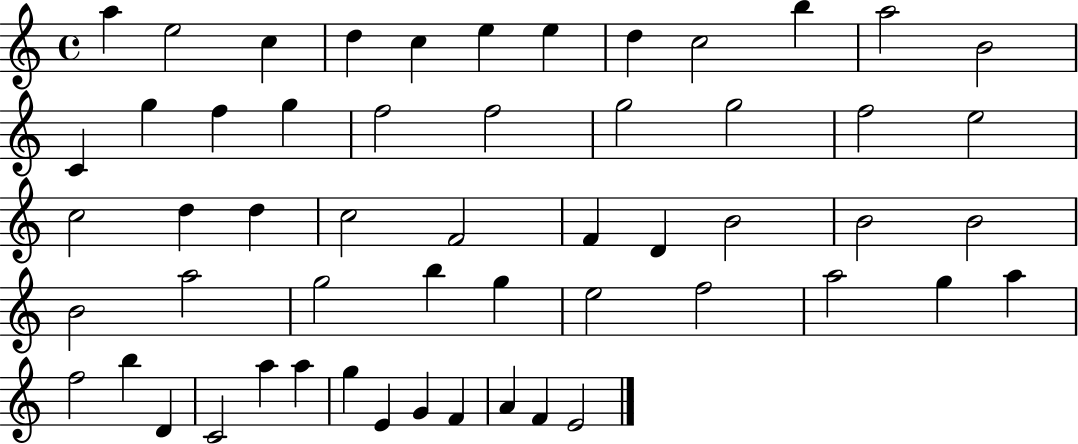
A5/q E5/h C5/q D5/q C5/q E5/q E5/q D5/q C5/h B5/q A5/h B4/h C4/q G5/q F5/q G5/q F5/h F5/h G5/h G5/h F5/h E5/h C5/h D5/q D5/q C5/h F4/h F4/q D4/q B4/h B4/h B4/h B4/h A5/h G5/h B5/q G5/q E5/h F5/h A5/h G5/q A5/q F5/h B5/q D4/q C4/h A5/q A5/q G5/q E4/q G4/q F4/q A4/q F4/q E4/h